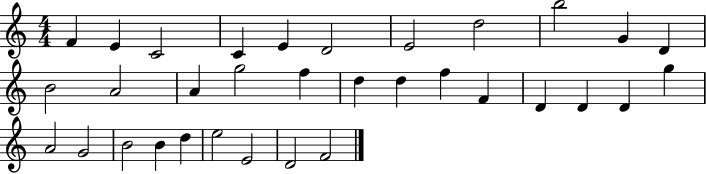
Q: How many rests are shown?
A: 0